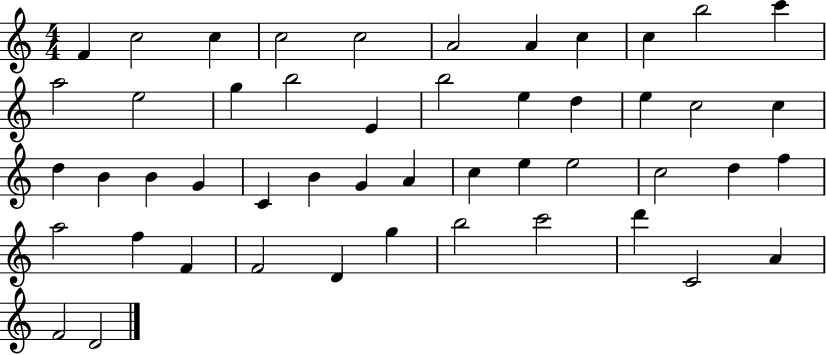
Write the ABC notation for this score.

X:1
T:
M:4/4
L:1/8
K:C
F2 c4 c2 | c4 c4 | A4 A2 c2 | c2 b4 c'2 |
a4 e4 | g2 b4 E2 | b4 e2 d2 | e2 c4 c2 |
d2 B2 B2 G2 | C2 B2 G2 A2 | c2 e2 e4 | c4 d2 f2 |
a4 f2 F2 | F4 D2 g2 | b4 c'4 | d'2 C4 A2 |
F4 D4 |]